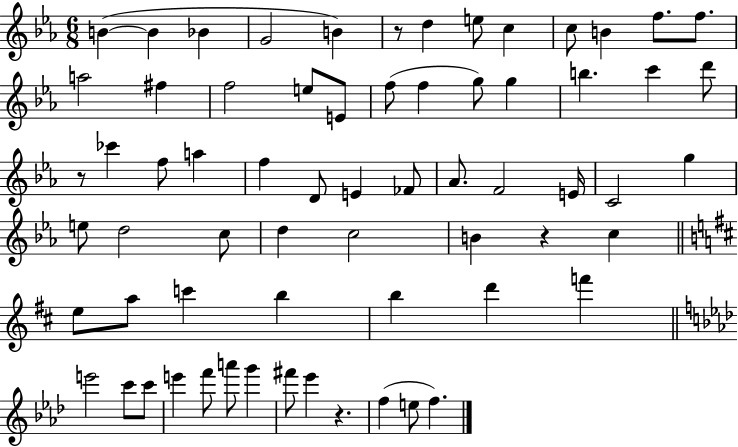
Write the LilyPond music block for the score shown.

{
  \clef treble
  \numericTimeSignature
  \time 6/8
  \key ees \major
  b'4~( b'4 bes'4 | g'2 b'4) | r8 d''4 e''8 c''4 | c''8 b'4 f''8. f''8. | \break a''2 fis''4 | f''2 e''8 e'8 | f''8( f''4 g''8) g''4 | b''4. c'''4 d'''8 | \break r8 ces'''4 f''8 a''4 | f''4 d'8 e'4 fes'8 | aes'8. f'2 e'16 | c'2 g''4 | \break e''8 d''2 c''8 | d''4 c''2 | b'4 r4 c''4 | \bar "||" \break \key b \minor e''8 a''8 c'''4 b''4 | b''4 d'''4 f'''4 | \bar "||" \break \key aes \major e'''2 c'''8 c'''8 | e'''4 f'''8 a'''8 g'''4 | fis'''8 ees'''4 r4. | f''4( e''8 f''4.) | \break \bar "|."
}